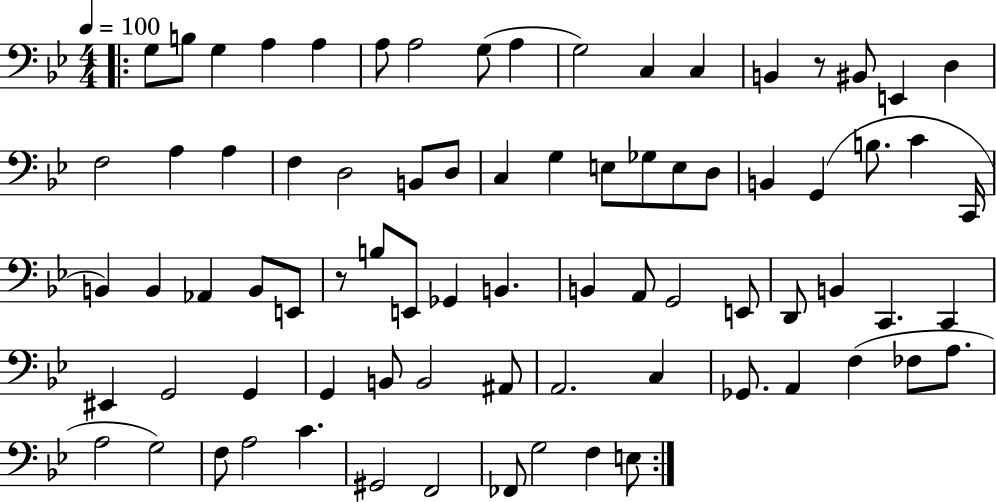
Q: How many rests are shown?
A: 2